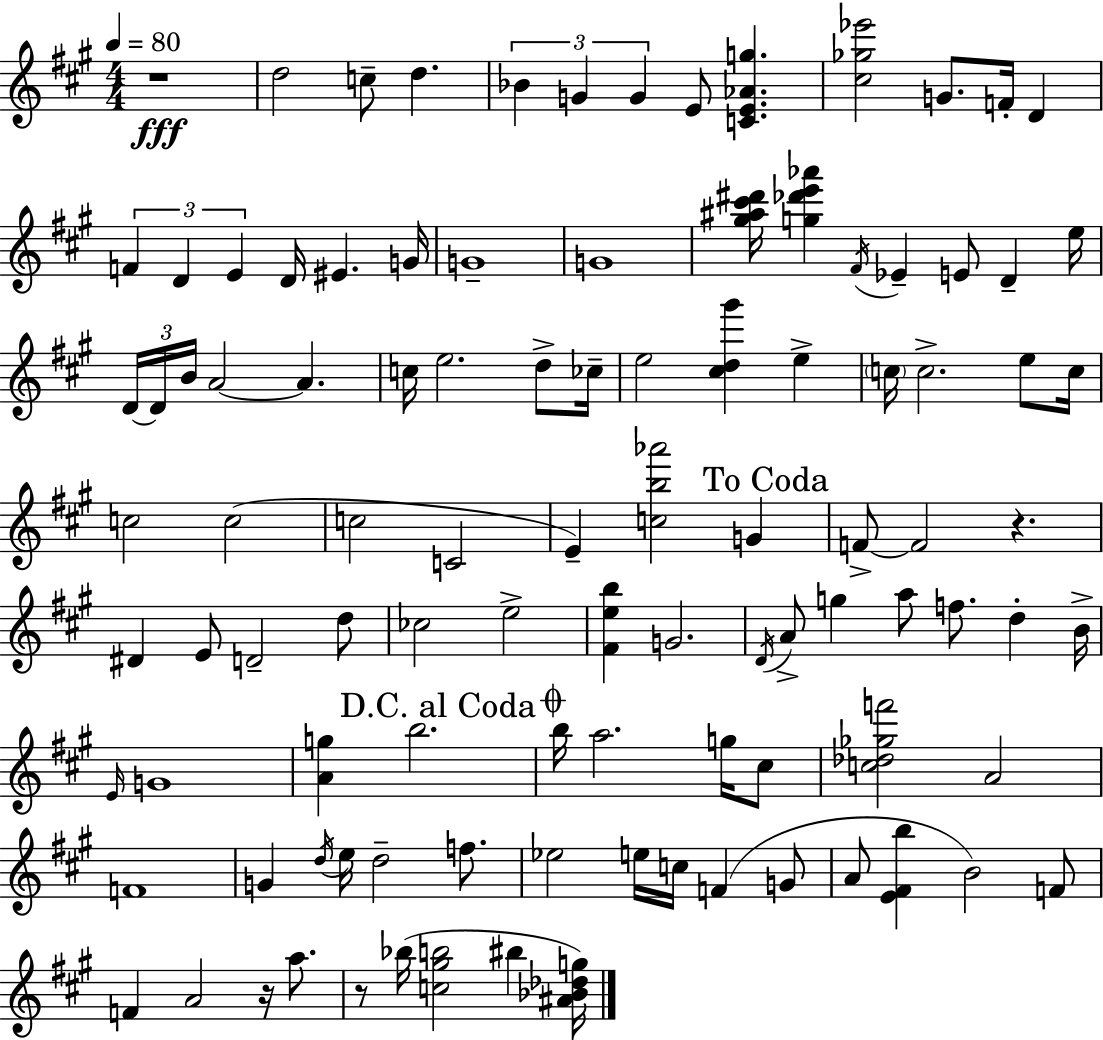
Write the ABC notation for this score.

X:1
T:
M:4/4
L:1/8
Q:1/4=80
K:A
!fff!z8 | d4 !tenuto!=c d3 | (3_B2 =G2 =G2 E [=CE_A=g]3 | [c_g_e']4 =G3/2 .=F/2 D2 |
(3=F2 D2 E2 D/2 ^E3 =G/2 | !tenuto!=G8 | =G8 | [g^ac'^d']/2 [=g_d'e'_a']2 {/F/2} !tenuto!_E2 =E !tenuto!=D2 =e/2 |
(3D/2- D/2 B/2 A4- A3 | =c/2 e6 !accent!d !tenuto!_c/2 | e4 [cdg']2 !accent!e2 | =c/2 !accent!=c6 e =c/2 |
=c4 (=c4 | =c4 =C4 | !tenuto!E2) [=cb_a']4 =G2 "^To Coda"| !accent!=F- =F4 z3 |
^D2 E !tenuto!=D4 =d | _c4 !accent!e4 | [Feb]2 =G6 | {/D/2} !accent!A =g2 a =f3/2 .d2 !accent!B/2 |
{E/2} =G8 | [A=g]2 b6 "^D.C. al Coda"| !coda!b/2 a6 =g/2 c | [=c_d_g=f']4 A4 |
=F8 | =G2 {/d/2} e/2 !tenuto!d4 =f3/2 | _e4 =e/2 =c/2 (=F2 =G | A [EFb]2 B4) =F |
=F2 A4 z/2 a3/2 | z (_b/2 [=cg=b]4 ^b2 [^A_B_d=g]/2) |]